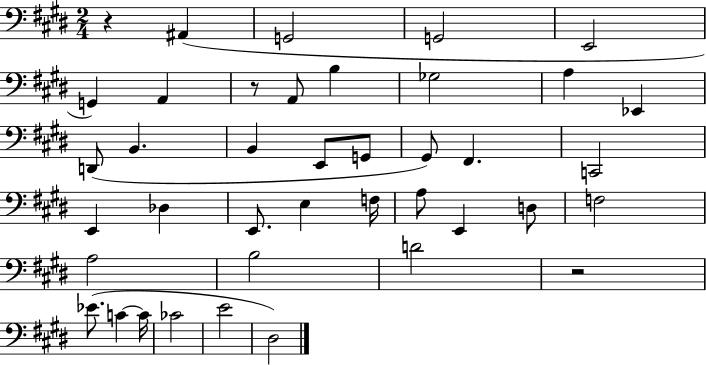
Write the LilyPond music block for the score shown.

{
  \clef bass
  \numericTimeSignature
  \time 2/4
  \key e \major
  r4 ais,4( | g,2 | g,2 | e,2 | \break g,4) a,4 | r8 a,8 b4 | ges2 | a4 ees,4 | \break d,8( b,4. | b,4 e,8 g,8 | gis,8) fis,4. | c,2 | \break e,4 des4 | e,8. e4 f16 | a8 e,4 d8 | f2 | \break a2 | b2 | d'2 | r2 | \break ees'8.( c'4~ c'16 | ces'2 | e'2 | dis2) | \break \bar "|."
}